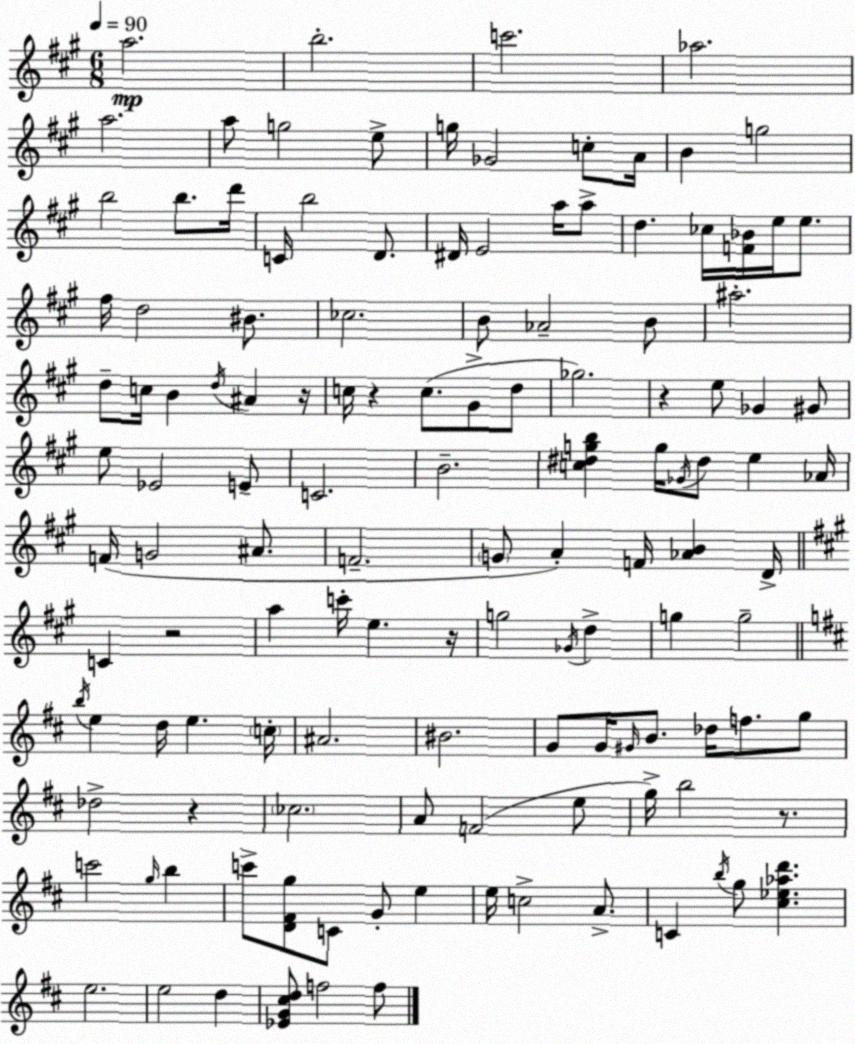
X:1
T:
M:6/8
L:1/8
Q:1/4=90
K:A
!mp!a6 | .b6 | =c'6 | _a6 |
a6 | a =g4 !accent!e | =g/2 _G4 .=c A/2 | B2 =g4 |
b4 b3/2 d'/2 | =C/2 b4 D3/2 | ^D/2 E4 a/2 !accent!a | d3 _c/2 [=F_B]/2 e/2 e3/2 |
f/2 d4 ^B3/2 | _c6 | B !tenuto!_A4 B | .^a6 |
!tenuto!d =c/2 B2 {/d/2} ^A2 z/2 | =c/2 z2 (=c3/2 !accent!G d | _g6) | z2 e _G2 ^G |
e _E4 !tenuto!=E | =C6 | !tenuto!B6 | [=c^d=gb]2 =g/2 {/_G/2} ^d e2 _A/2 |
(=F/2 =G4 ^A3/2 | !tenuto!=F6 | =G .A2) =F/2 [_AB]2 !accent!D/2 ||
K:A
=C2 z4 | a2 .=c'/2 e3 z/2 | =g4 {/_G/2} !accent!d2 | =g2 !tenuto!=g4 ||
K:D
{/b/2} e2 d/2 e3 .=c/2 | ^A6 | ^B6 | G G/2 {^G/2} B3/2 _d/2 =f3/2 =g |
!accent!_d4 z2 | _c6 | A (=F4 e | !accent!g/2) b4 z3/2 |
=c'4 {g/2} b2 | !accent!=c' [DFg] =C .G e2 | e/2 !accent!=c4 !accent!A3/2 | =C2 {/b/2} g [^c_e_ad']3 |
e6 | e4 d2 | [_EGcd] =f4 =f |]